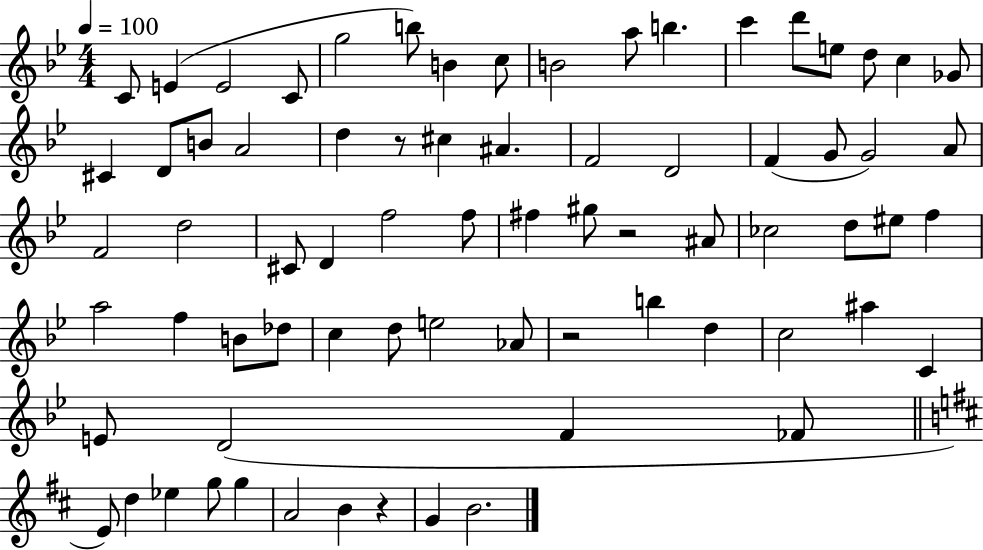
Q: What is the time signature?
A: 4/4